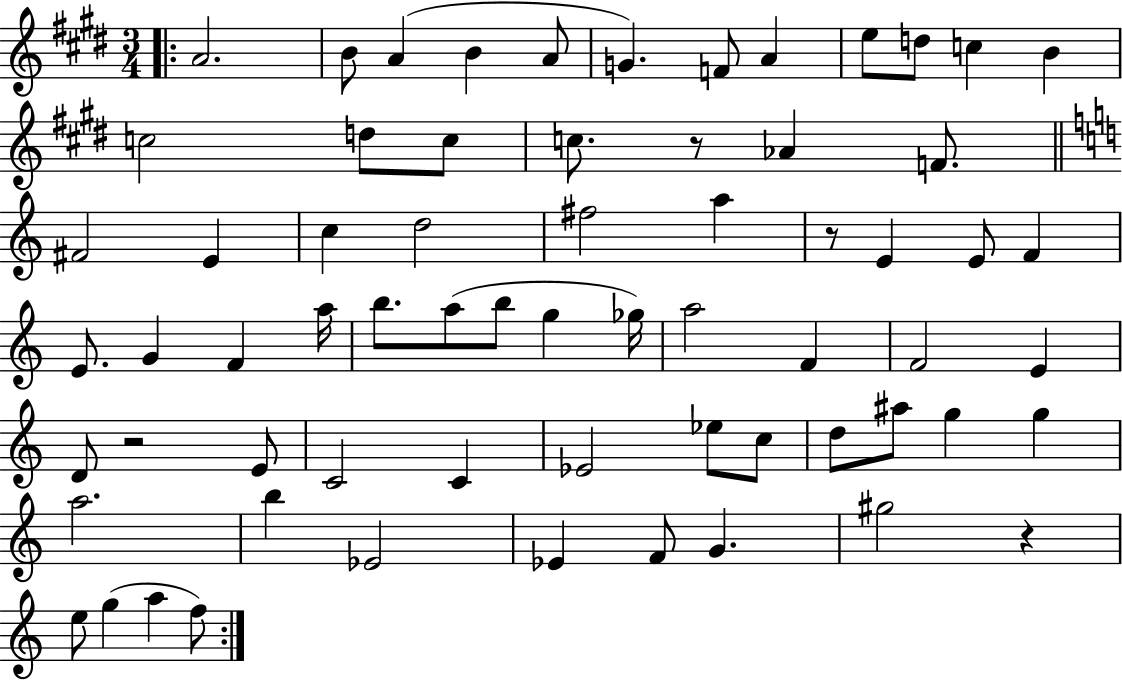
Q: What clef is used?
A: treble